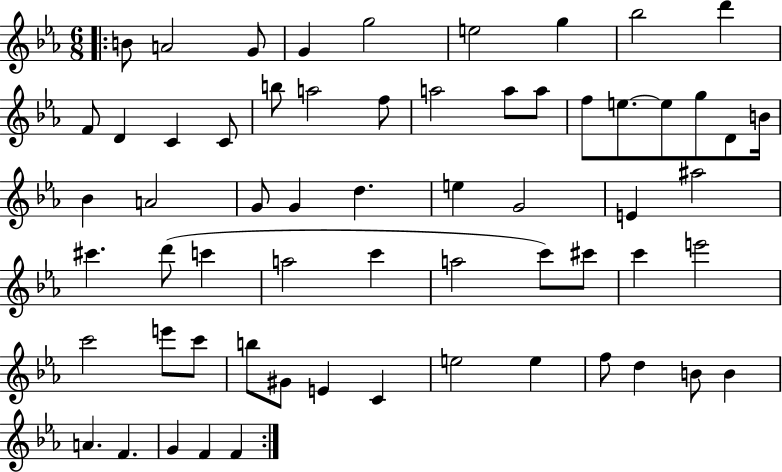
{
  \clef treble
  \numericTimeSignature
  \time 6/8
  \key ees \major
  \repeat volta 2 { \bar ".|:" b'8 a'2 g'8 | g'4 g''2 | e''2 g''4 | bes''2 d'''4 | \break f'8 d'4 c'4 c'8 | b''8 a''2 f''8 | a''2 a''8 a''8 | f''8 e''8.~ e''8 g''8 d'8 b'16 | \break bes'4 a'2 | g'8 g'4 d''4. | e''4 g'2 | e'4 ais''2 | \break cis'''4. d'''8( c'''4 | a''2 c'''4 | a''2 c'''8) cis'''8 | c'''4 e'''2 | \break c'''2 e'''8 c'''8 | b''8 gis'8 e'4 c'4 | e''2 e''4 | f''8 d''4 b'8 b'4 | \break a'4. f'4. | g'4 f'4 f'4 | }
}